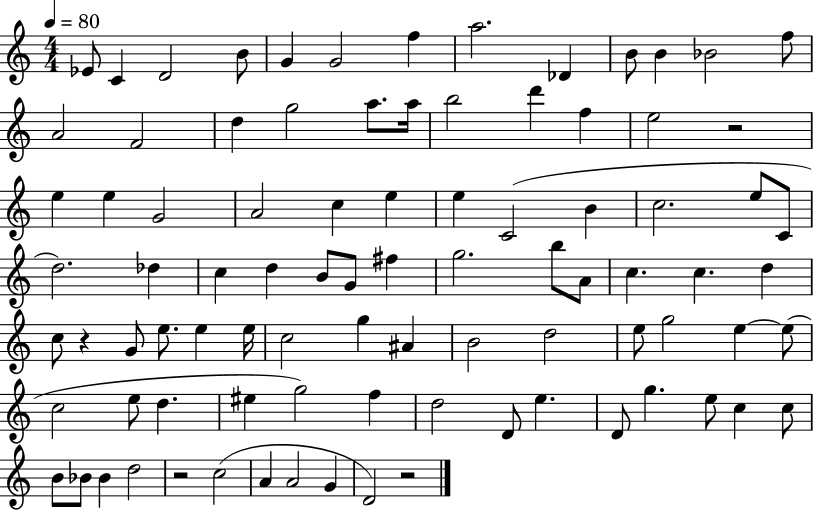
{
  \clef treble
  \numericTimeSignature
  \time 4/4
  \key c \major
  \tempo 4 = 80
  ees'8 c'4 d'2 b'8 | g'4 g'2 f''4 | a''2. des'4 | b'8 b'4 bes'2 f''8 | \break a'2 f'2 | d''4 g''2 a''8. a''16 | b''2 d'''4 f''4 | e''2 r2 | \break e''4 e''4 g'2 | a'2 c''4 e''4 | e''4 c'2( b'4 | c''2. e''8 c'8 | \break d''2.) des''4 | c''4 d''4 b'8 g'8 fis''4 | g''2. b''8 a'8 | c''4. c''4. d''4 | \break c''8 r4 g'8 e''8. e''4 e''16 | c''2 g''4 ais'4 | b'2 d''2 | e''8 g''2 e''4~ e''8( | \break c''2 e''8 d''4. | eis''4 g''2) f''4 | d''2 d'8 e''4. | d'8 g''4. e''8 c''4 c''8 | \break b'8 bes'8 bes'4 d''2 | r2 c''2( | a'4 a'2 g'4 | d'2) r2 | \break \bar "|."
}